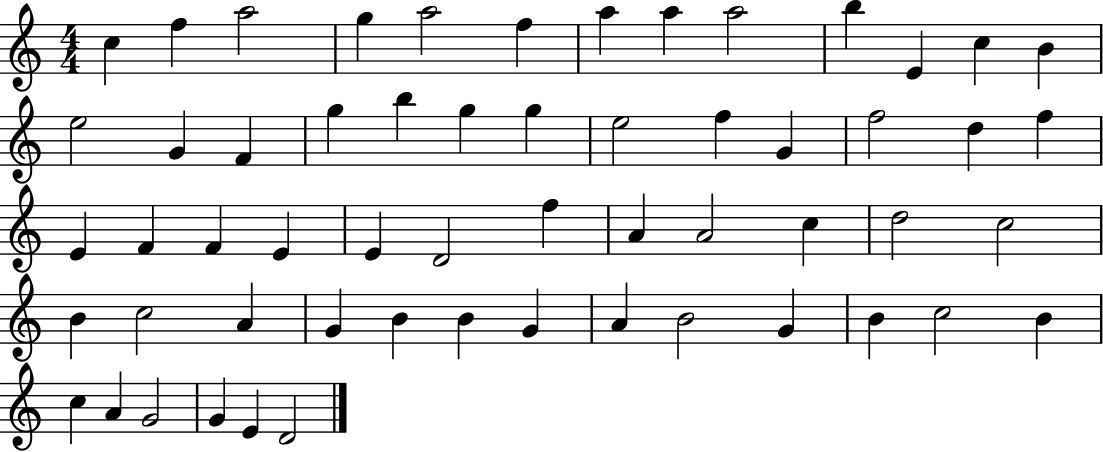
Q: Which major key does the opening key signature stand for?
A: C major